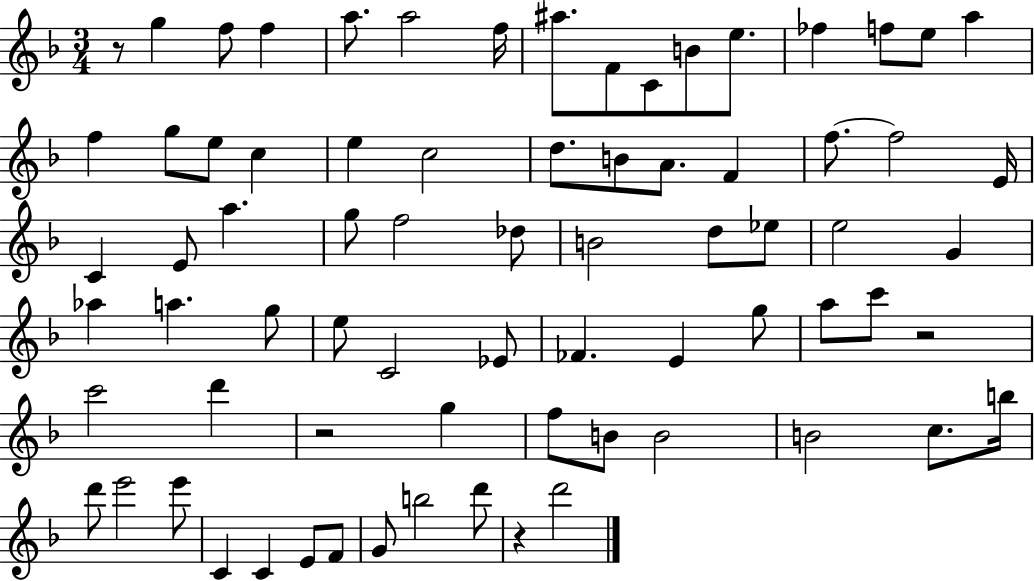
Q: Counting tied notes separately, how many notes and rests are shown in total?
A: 74